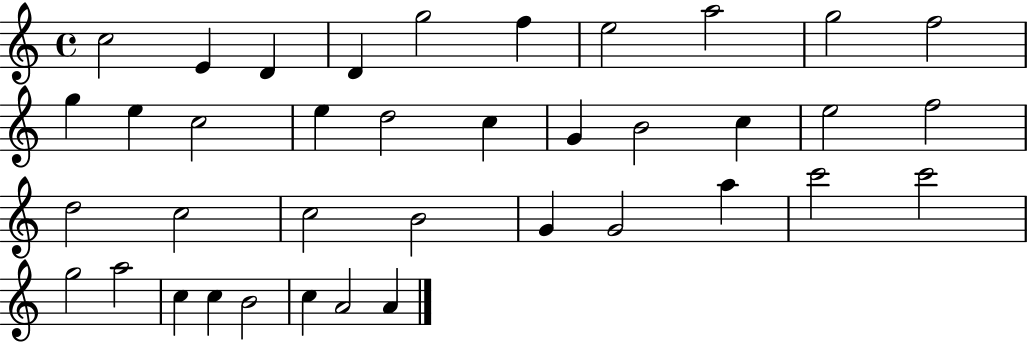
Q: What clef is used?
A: treble